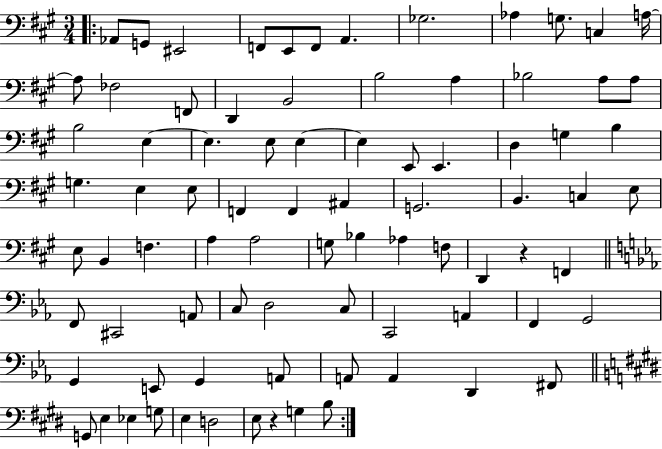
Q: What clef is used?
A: bass